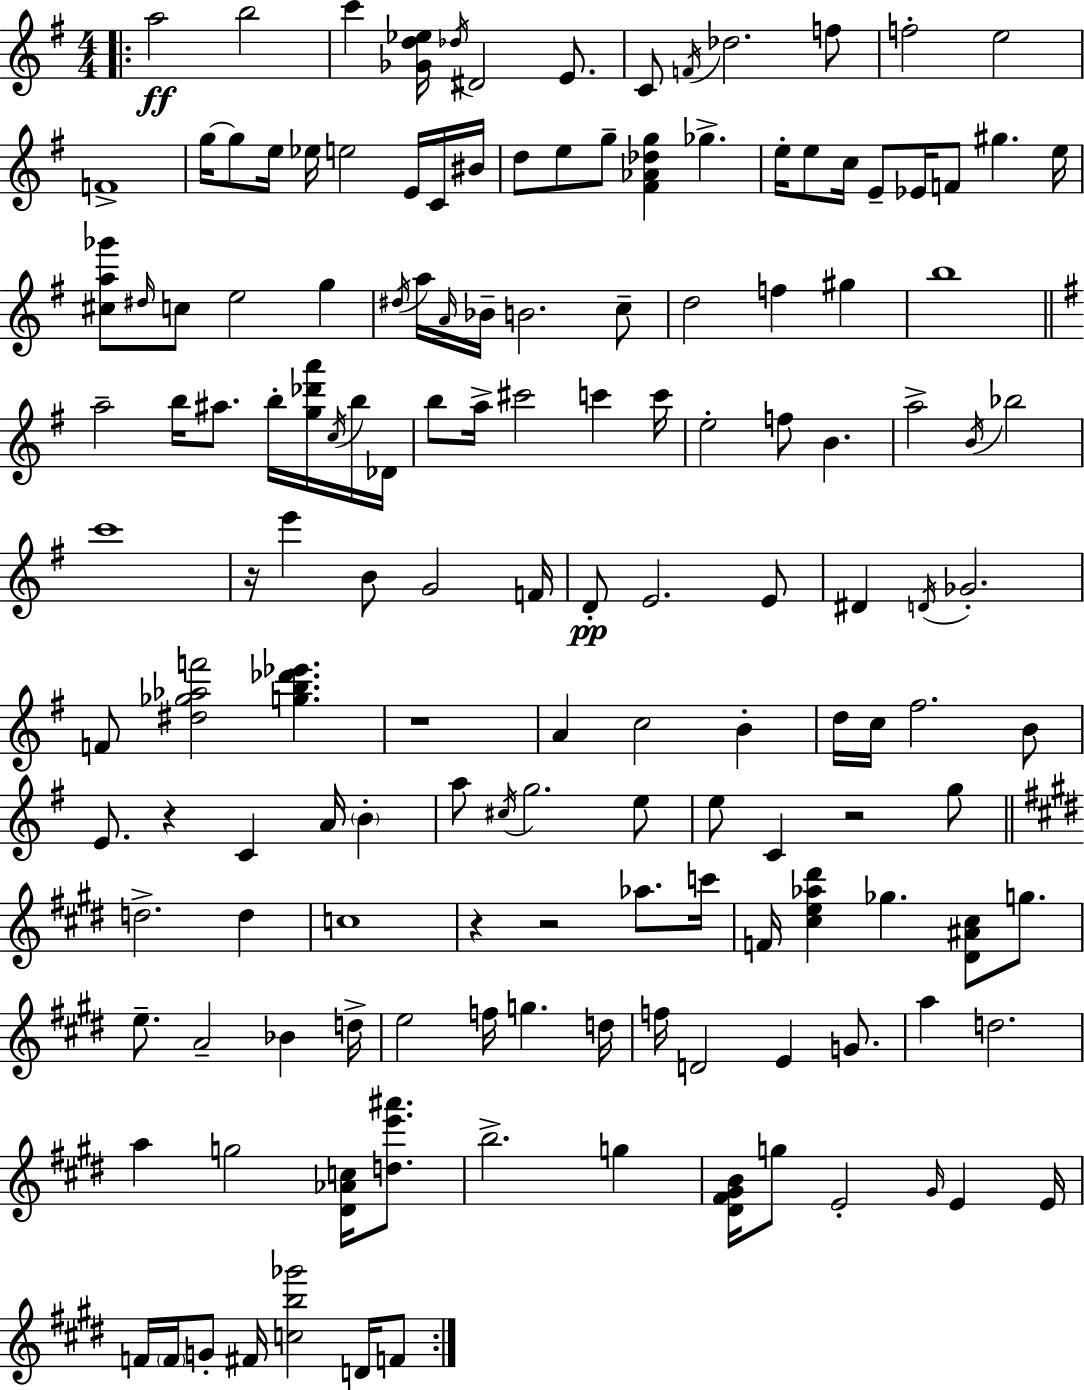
X:1
T:
M:4/4
L:1/8
K:Em
|: !ff!a4 b4 | c'2 [_Gd_e]/2 {/_d/2} ^D4 =E3/2 | C {/=F/2} _d6 =f | .=f4 e4 |
!accent!=F8 | g/2- g e/2 _e/2 =e4 =E/2 C/2 ^B/2 | d e !tenuto!g [F_A_dg]2 !accent!_g3 | .e/2 e c/2 !tenuto!E _E/2 =F ^g3 =e/2 |
[^ca_g'] {^d/2} =c e4 =g2 | {/^d/2} a/2 {A/2} !tenuto!_B/2 =B6 !tenuto!c | d4 =f2 ^g2 | b8 ||
K:G
!tenuto!a4 b/2 ^a3/2 .b/2 [g_d'=a']/2 {/c/2} b/2 _D/2 | b !accent!a/2 ^c'4 =c'2 =c'/2 | .e4 =f B3 | !accent!a4 {/B/2} _b4 |
c'8 | z/2 e'2 B G4 =F/2 | !pp!.D E6 E | ^D2 {/=D/2} ._G6 |
=F [^d_g_a=f']4 [=gb_d'_e']3 | z8 | A2 c4 .B2 | d/2 c/2 f6 B |
E3/2 z2 C2 A/2 .B2 | a {/^c/2} g6 e | e C2 z4 g ||
K:E
!accent!=d6 =d2 | =c8 | z2 z4 _a3/2 =c'/2 | =F/2 [ce_ad']2 _g3 [D^Ac] =g3/2 |
!tenuto!e3/2 !tenuto!A4 _B2 !accent!=d/2 | e4 =f/2 =g3 =d/2 | =f/2 =D4 E2 =G3/2 | a2 =d6 |
a2 =g4 [D_A=c]/2 [=de'^a']3/2 | !accent!b6 =g2 | [DFGB]/2 =g .E4 {^G/2} E2 E/2 | =F/2 =F/2 .=G ^F/2 [=cb_g']4 =D/2 =F :|